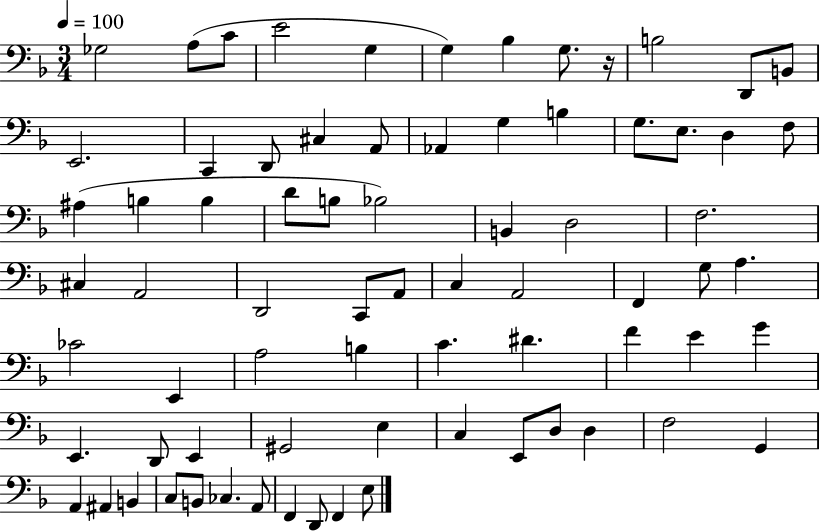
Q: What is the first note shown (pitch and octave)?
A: Gb3